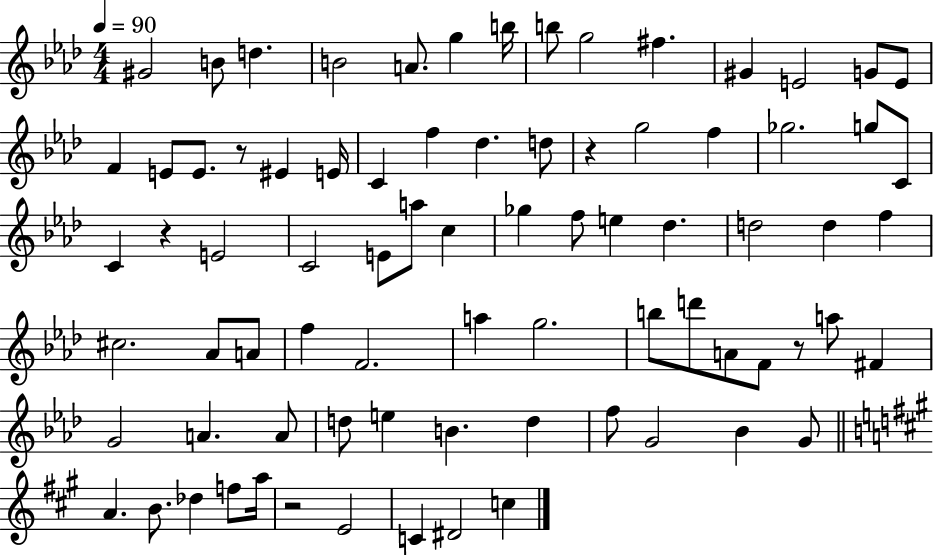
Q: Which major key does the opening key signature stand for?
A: Ab major